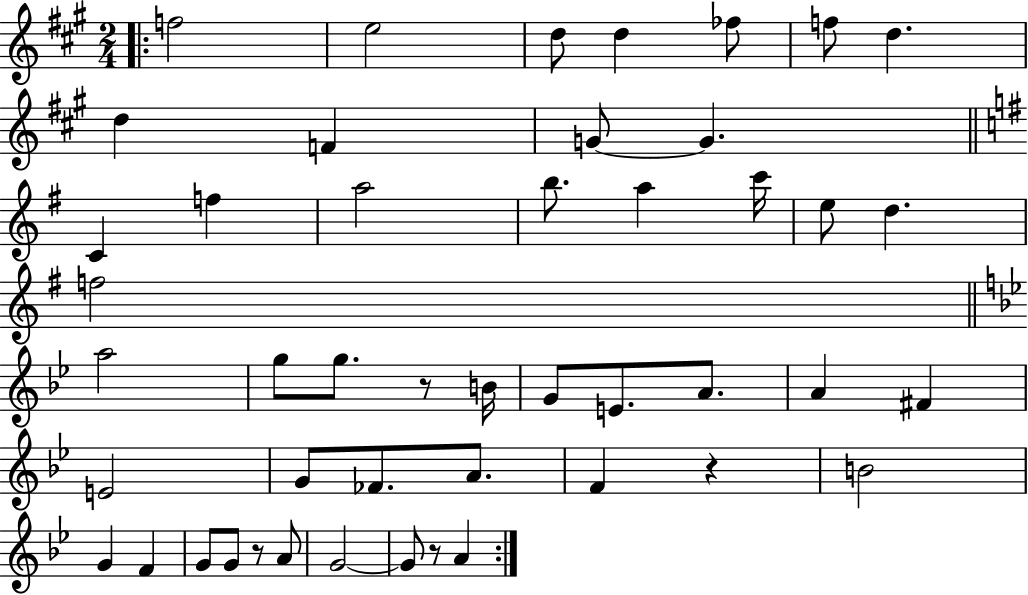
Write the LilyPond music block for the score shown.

{
  \clef treble
  \numericTimeSignature
  \time 2/4
  \key a \major
  \repeat volta 2 { \bar ".|:" f''2 | e''2 | d''8 d''4 fes''8 | f''8 d''4. | \break d''4 f'4 | g'8~ g'4. | \bar "||" \break \key g \major c'4 f''4 | a''2 | b''8. a''4 c'''16 | e''8 d''4. | \break f''2 | \bar "||" \break \key bes \major a''2 | g''8 g''8. r8 b'16 | g'8 e'8. a'8. | a'4 fis'4 | \break e'2 | g'8 fes'8. a'8. | f'4 r4 | b'2 | \break g'4 f'4 | g'8 g'8 r8 a'8 | g'2~ | g'8 r8 a'4 | \break }
}